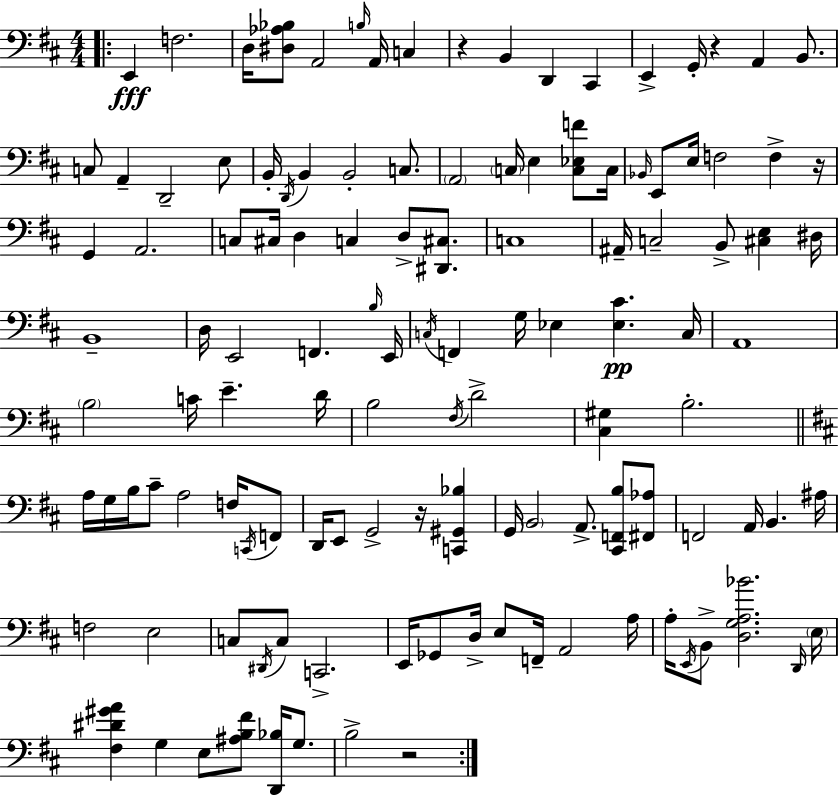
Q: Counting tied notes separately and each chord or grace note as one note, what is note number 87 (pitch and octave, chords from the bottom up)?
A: [F#2,Ab3]